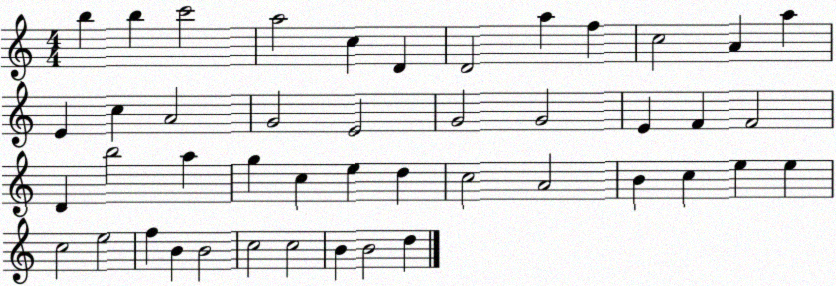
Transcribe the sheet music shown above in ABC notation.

X:1
T:
M:4/4
L:1/8
K:C
b2 b2 c'4 | a4 c2 D2 | D4 a2 f2 | c4 A2 a2 |
E2 c2 A4 | G4 E4 | G4 G4 | E2 F2 F4 |
D2 b4 a2 | g2 c2 e2 d2 | c4 A4 | B2 c2 e2 e2 |
c4 e4 | f2 B2 B4 | c4 c4 | B2 B4 d2 |]